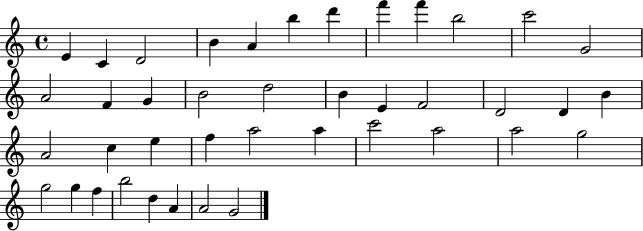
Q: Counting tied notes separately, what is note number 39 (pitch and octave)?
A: A4